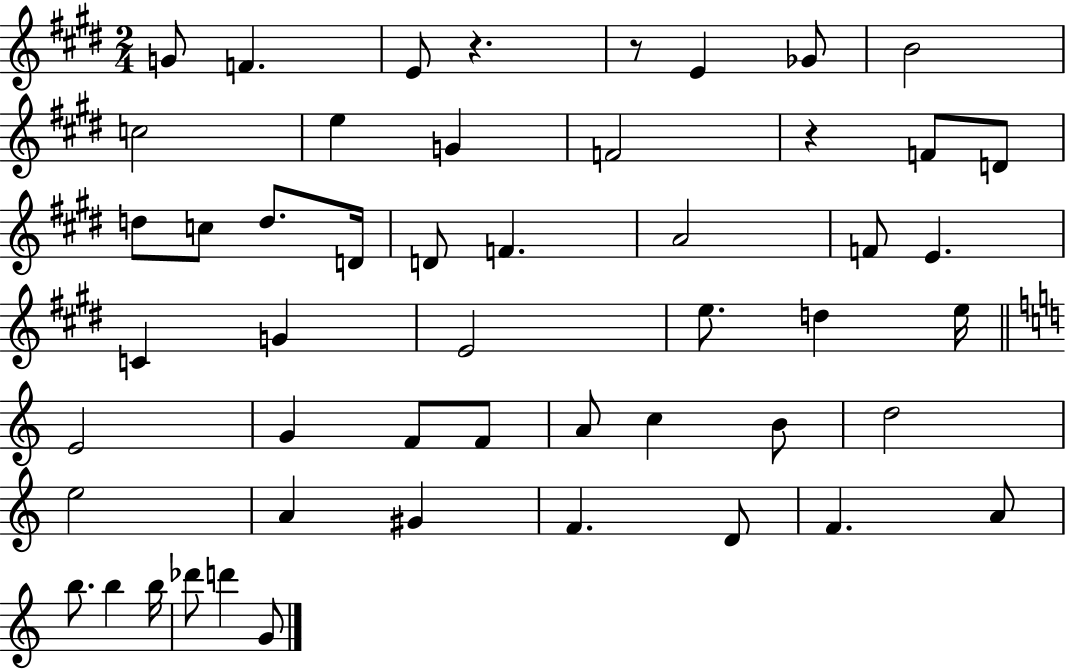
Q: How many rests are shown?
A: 3